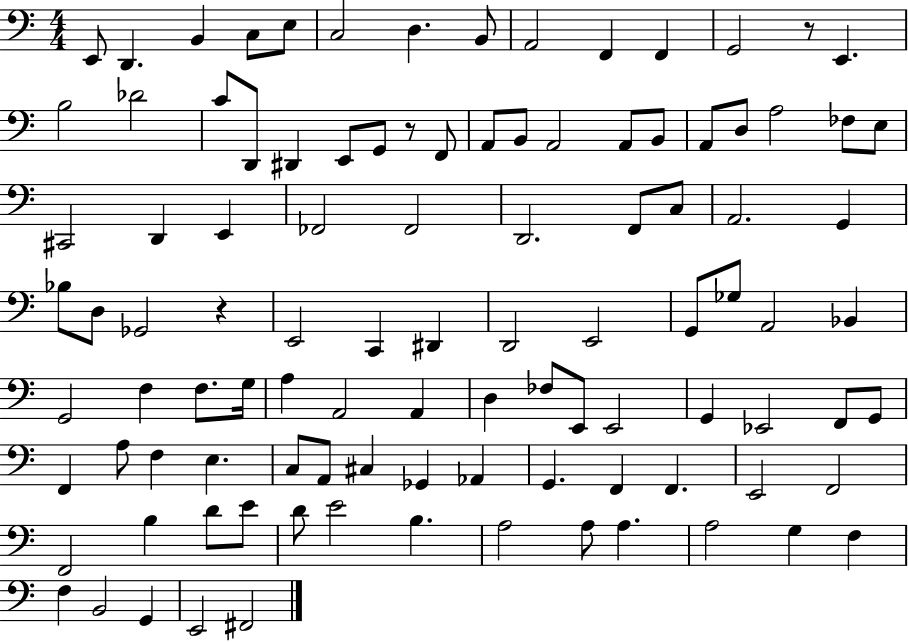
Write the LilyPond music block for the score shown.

{
  \clef bass
  \numericTimeSignature
  \time 4/4
  \key c \major
  e,8 d,4. b,4 c8 e8 | c2 d4. b,8 | a,2 f,4 f,4 | g,2 r8 e,4. | \break b2 des'2 | c'8 d,8 dis,4 e,8 g,8 r8 f,8 | a,8 b,8 a,2 a,8 b,8 | a,8 d8 a2 fes8 e8 | \break cis,2 d,4 e,4 | fes,2 fes,2 | d,2. f,8 c8 | a,2. g,4 | \break bes8 d8 ges,2 r4 | e,2 c,4 dis,4 | d,2 e,2 | g,8 ges8 a,2 bes,4 | \break g,2 f4 f8. g16 | a4 a,2 a,4 | d4 fes8 e,8 e,2 | g,4 ees,2 f,8 g,8 | \break f,4 a8 f4 e4. | c8 a,8 cis4 ges,4 aes,4 | g,4. f,4 f,4. | e,2 f,2 | \break f,2 b4 d'8 e'8 | d'8 e'2 b4. | a2 a8 a4. | a2 g4 f4 | \break f4 b,2 g,4 | e,2 fis,2 | \bar "|."
}